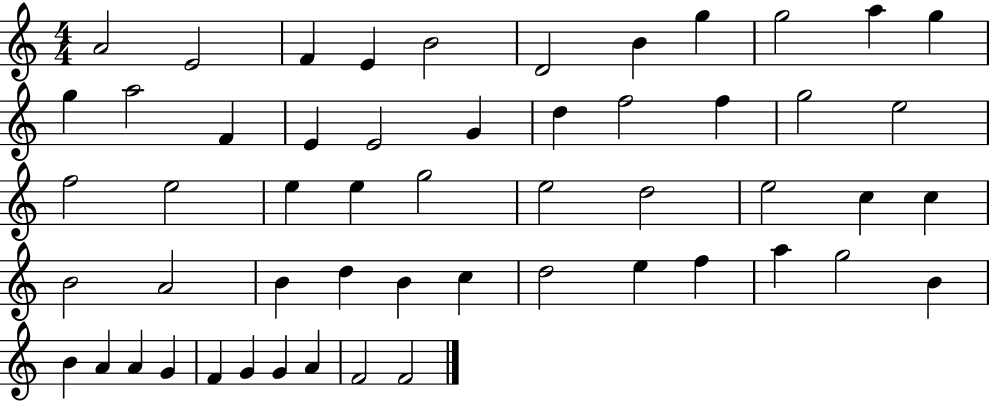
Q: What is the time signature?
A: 4/4